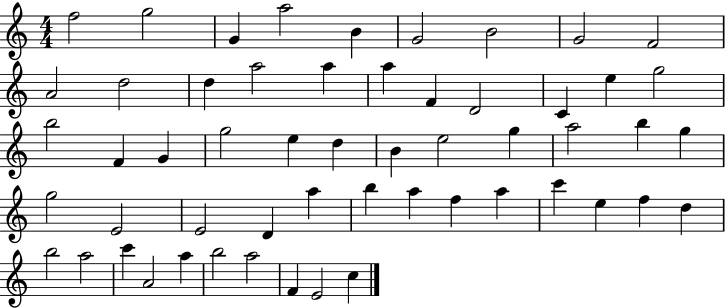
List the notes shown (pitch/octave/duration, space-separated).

F5/h G5/h G4/q A5/h B4/q G4/h B4/h G4/h F4/h A4/h D5/h D5/q A5/h A5/q A5/q F4/q D4/h C4/q E5/q G5/h B5/h F4/q G4/q G5/h E5/q D5/q B4/q E5/h G5/q A5/h B5/q G5/q G5/h E4/h E4/h D4/q A5/q B5/q A5/q F5/q A5/q C6/q E5/q F5/q D5/q B5/h A5/h C6/q A4/h A5/q B5/h A5/h F4/q E4/h C5/q